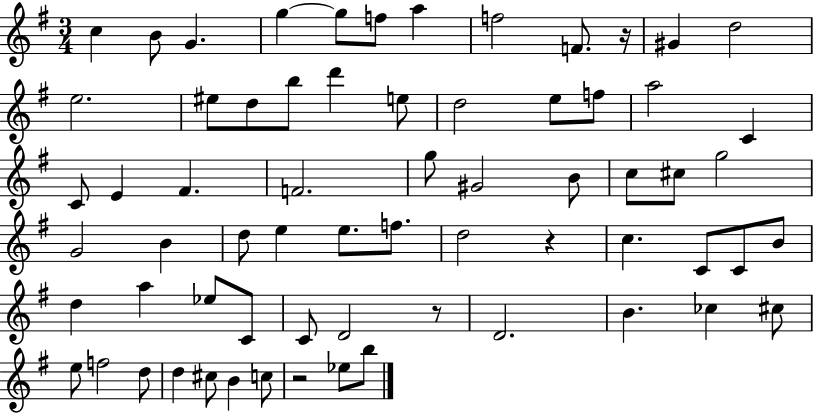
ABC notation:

X:1
T:
M:3/4
L:1/8
K:G
c2 B G3 | g2- g =f a2 | =f4 =F3/2 z/2 | ^G2 d4 |
e6 | ^e d b d'2 =e | d4 e =f | a4 C2 |
C E2 F3 | =F6 | g ^G4 B | c ^c g4 |
G4 B2 | d e2 e3/2 =f3/2 | d4 z2 | c3 C C B |
d2 a2 _e C | C D4 z | D6 | B3 _c2 ^c |
e =f4 d | d2 ^c B2 =c | z4 _e b |]